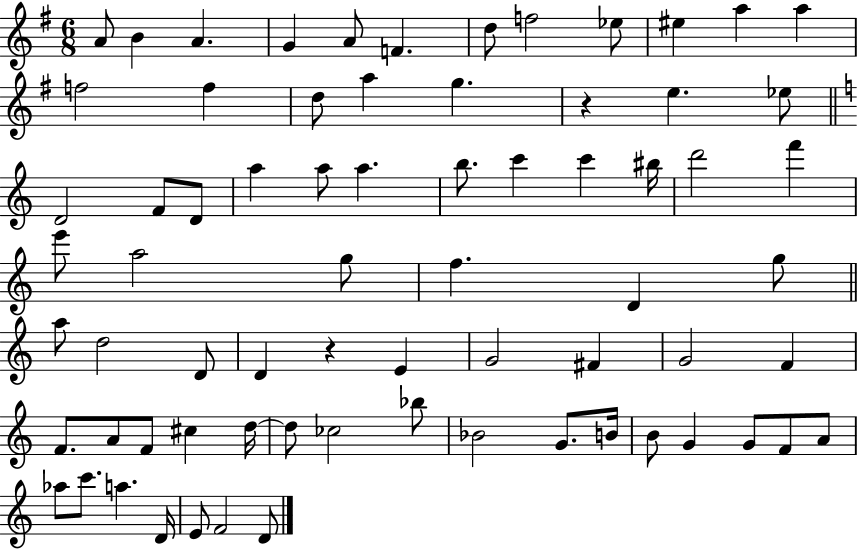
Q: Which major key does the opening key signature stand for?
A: G major